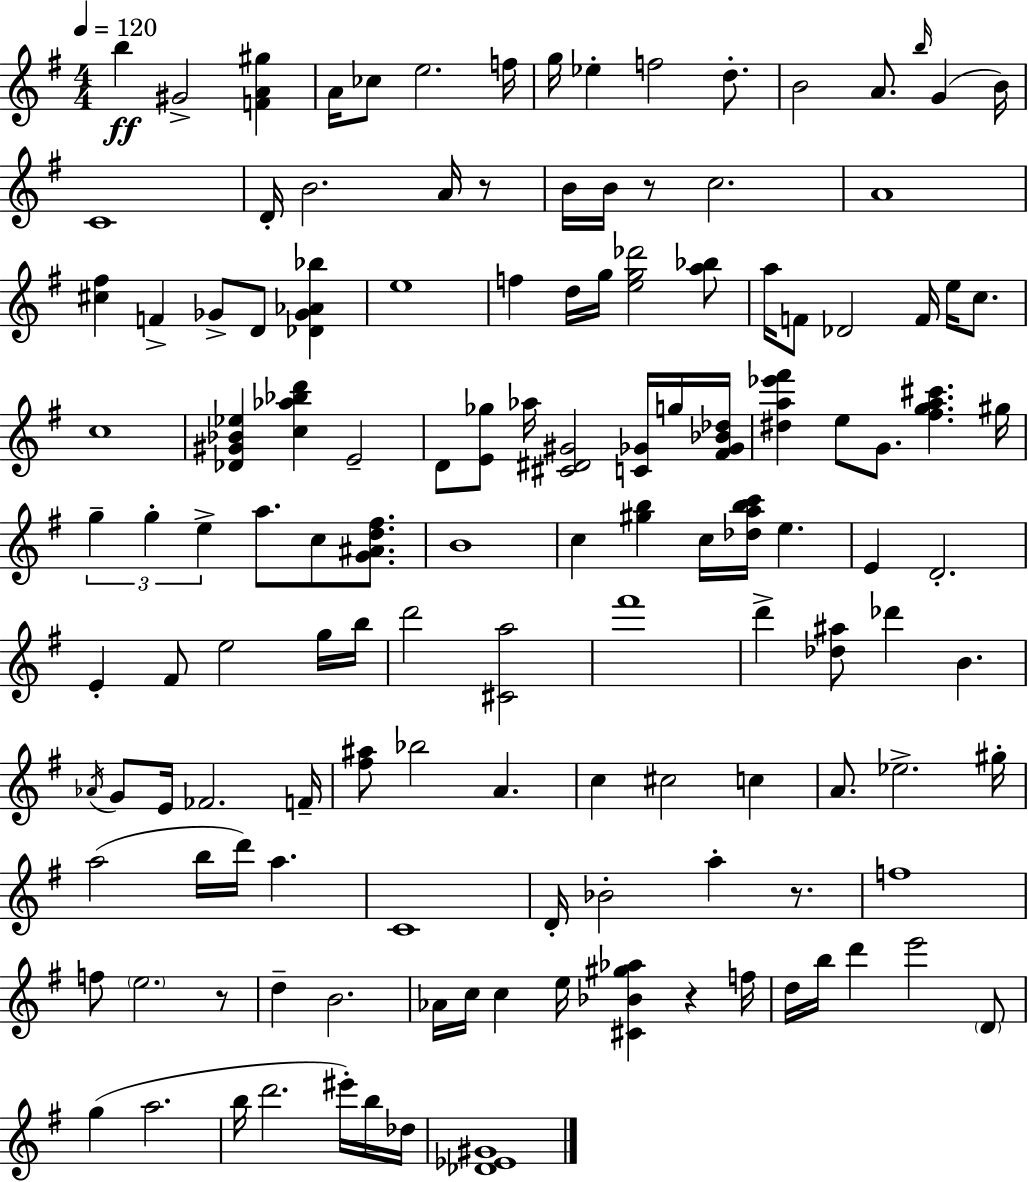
{
  \clef treble
  \numericTimeSignature
  \time 4/4
  \key e \minor
  \tempo 4 = 120
  b''4\ff gis'2-> <f' a' gis''>4 | a'16 ces''8 e''2. f''16 | g''16 ees''4-. f''2 d''8.-. | b'2 a'8. \grace { b''16 }( g'4 b'16) | \break c'1 | d'16-. b'2. a'16 r8 | b'16 b'16 r8 c''2. | a'1 | \break <cis'' fis''>4 f'4-> ges'8-> d'8 <des' ges' aes' bes''>4 | e''1 | f''4 d''16 g''16 <e'' g'' des'''>2 <a'' bes''>8 | a''16 f'8 des'2 f'16 e''16 c''8. | \break c''1 | <des' gis' bes' ees''>4 <c'' aes'' bes'' d'''>4 e'2-- | d'8 <e' ges''>8 aes''16 <cis' dis' gis'>2 <c' ges'>16 g''16 <fis' ges' bes' des''>16 | <dis'' a'' ees''' fis'''>4 e''8 g'8. <fis'' g'' a'' cis'''>4. gis''16 | \break \tuplet 3/2 { g''4-- g''4-. e''4-> } a''8. c''8 <g' ais' d'' fis''>8. | b'1 | c''4 <gis'' b''>4 c''16 <des'' a'' b'' c'''>16 e''4. | e'4 d'2.-. | \break e'4-. fis'8 e''2 g''16 b''16 | d'''2 <cis' a''>2 | fis'''1 | d'''4-> <des'' ais''>8 des'''4 b'4. | \break \acciaccatura { aes'16 } g'8 e'16 fes'2. f'16-- | <fis'' ais''>8 bes''2 a'4. | c''4 cis''2 c''4 | a'8. ees''2.-> gis''16-. | \break a''2( b''16 d'''16) a''4. | c'1 | d'16-. bes'2-. a''4-. r8. | f''1 | \break f''8 \parenthesize e''2. r8 | d''4-- b'2. | aes'16 c''16 c''4 e''16 <cis' bes' gis'' aes''>4 r4 f''16 | d''16 b''16 d'''4 e'''2 \parenthesize d'8 | \break g''4( a''2. | b''16 d'''2. eis'''16-.) b''16 des''16 | <des' ees' gis'>1 | \bar "|."
}